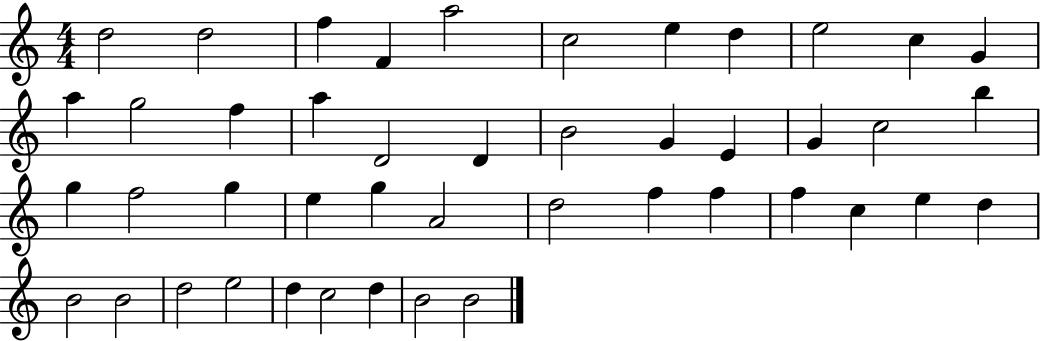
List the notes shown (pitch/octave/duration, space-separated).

D5/h D5/h F5/q F4/q A5/h C5/h E5/q D5/q E5/h C5/q G4/q A5/q G5/h F5/q A5/q D4/h D4/q B4/h G4/q E4/q G4/q C5/h B5/q G5/q F5/h G5/q E5/q G5/q A4/h D5/h F5/q F5/q F5/q C5/q E5/q D5/q B4/h B4/h D5/h E5/h D5/q C5/h D5/q B4/h B4/h